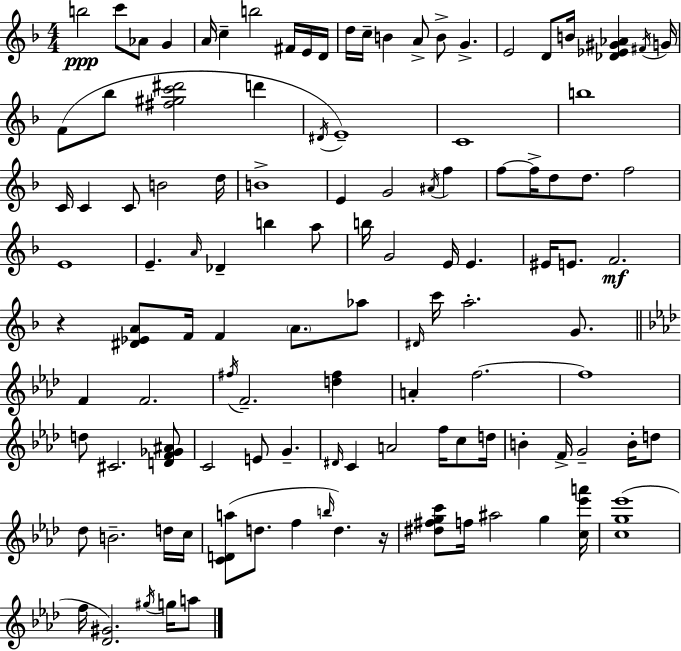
X:1
T:
M:4/4
L:1/8
K:Dm
!ppp!=b4 c' _A G2 | A/2 !tenuto!c2 =b4 ^F/2 E/2 D/2 | d/2 !tenuto!c/2 =B2 !accent!A !accent!=B !accent!G3 | E4 D =B/2 [_D_E^G_A]2 {/^F/2} =G/2 |
(F b [^f^gc'^d']4 =d'2 | {/^D/2} !tenuto!E8) | C8 | =b8 |
C/2 C2 C =B4 d/2 | !accent!=B8 | E2 G4 {/^A/2} f2 | f- !accent!f/2 d d3/2 f4 |
E8 | !tenuto!E3 {A/2} !tenuto!_D2 =b2 a | =b/2 G4 E/2 E3 | ^E/2 =E3/2 !mf!F6 |
z2 [^D_EA] F/2 F2 A3/2 _a | {^D/2} c'/2 .a6 G3/2 ||
K:Ab
F2 F6 | {/^f/2} !tenuto!=F6 [=d^f]2 | .=A2 f6- | f8 |
=d ^C6 [=DF_G^A] | C4 =E !tenuto!G3 | {^D/2} C2 =A4 f/2 c =d/2 | .=B2 !accent!F/2 !tenuto!G4 .=B/2 =d |
d !tenuto!=B6 =d/2 c/2 | ([C=D=a] =d3/2 f2 {=b/2} =d3) z/2 | [^d^fgc'] =f/2 ^a4 g2 [ce'=a']/2 | ([cge']8 |
f/2 [D^G]6) {/^g/2} =g/2 =a |]